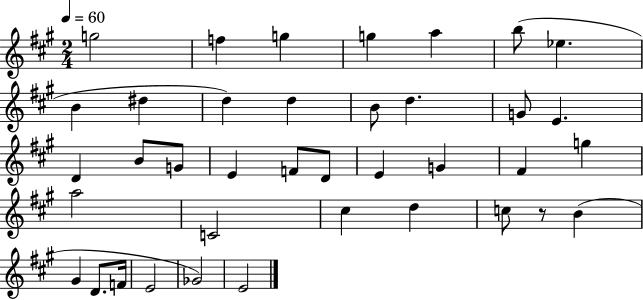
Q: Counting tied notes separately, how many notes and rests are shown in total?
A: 38